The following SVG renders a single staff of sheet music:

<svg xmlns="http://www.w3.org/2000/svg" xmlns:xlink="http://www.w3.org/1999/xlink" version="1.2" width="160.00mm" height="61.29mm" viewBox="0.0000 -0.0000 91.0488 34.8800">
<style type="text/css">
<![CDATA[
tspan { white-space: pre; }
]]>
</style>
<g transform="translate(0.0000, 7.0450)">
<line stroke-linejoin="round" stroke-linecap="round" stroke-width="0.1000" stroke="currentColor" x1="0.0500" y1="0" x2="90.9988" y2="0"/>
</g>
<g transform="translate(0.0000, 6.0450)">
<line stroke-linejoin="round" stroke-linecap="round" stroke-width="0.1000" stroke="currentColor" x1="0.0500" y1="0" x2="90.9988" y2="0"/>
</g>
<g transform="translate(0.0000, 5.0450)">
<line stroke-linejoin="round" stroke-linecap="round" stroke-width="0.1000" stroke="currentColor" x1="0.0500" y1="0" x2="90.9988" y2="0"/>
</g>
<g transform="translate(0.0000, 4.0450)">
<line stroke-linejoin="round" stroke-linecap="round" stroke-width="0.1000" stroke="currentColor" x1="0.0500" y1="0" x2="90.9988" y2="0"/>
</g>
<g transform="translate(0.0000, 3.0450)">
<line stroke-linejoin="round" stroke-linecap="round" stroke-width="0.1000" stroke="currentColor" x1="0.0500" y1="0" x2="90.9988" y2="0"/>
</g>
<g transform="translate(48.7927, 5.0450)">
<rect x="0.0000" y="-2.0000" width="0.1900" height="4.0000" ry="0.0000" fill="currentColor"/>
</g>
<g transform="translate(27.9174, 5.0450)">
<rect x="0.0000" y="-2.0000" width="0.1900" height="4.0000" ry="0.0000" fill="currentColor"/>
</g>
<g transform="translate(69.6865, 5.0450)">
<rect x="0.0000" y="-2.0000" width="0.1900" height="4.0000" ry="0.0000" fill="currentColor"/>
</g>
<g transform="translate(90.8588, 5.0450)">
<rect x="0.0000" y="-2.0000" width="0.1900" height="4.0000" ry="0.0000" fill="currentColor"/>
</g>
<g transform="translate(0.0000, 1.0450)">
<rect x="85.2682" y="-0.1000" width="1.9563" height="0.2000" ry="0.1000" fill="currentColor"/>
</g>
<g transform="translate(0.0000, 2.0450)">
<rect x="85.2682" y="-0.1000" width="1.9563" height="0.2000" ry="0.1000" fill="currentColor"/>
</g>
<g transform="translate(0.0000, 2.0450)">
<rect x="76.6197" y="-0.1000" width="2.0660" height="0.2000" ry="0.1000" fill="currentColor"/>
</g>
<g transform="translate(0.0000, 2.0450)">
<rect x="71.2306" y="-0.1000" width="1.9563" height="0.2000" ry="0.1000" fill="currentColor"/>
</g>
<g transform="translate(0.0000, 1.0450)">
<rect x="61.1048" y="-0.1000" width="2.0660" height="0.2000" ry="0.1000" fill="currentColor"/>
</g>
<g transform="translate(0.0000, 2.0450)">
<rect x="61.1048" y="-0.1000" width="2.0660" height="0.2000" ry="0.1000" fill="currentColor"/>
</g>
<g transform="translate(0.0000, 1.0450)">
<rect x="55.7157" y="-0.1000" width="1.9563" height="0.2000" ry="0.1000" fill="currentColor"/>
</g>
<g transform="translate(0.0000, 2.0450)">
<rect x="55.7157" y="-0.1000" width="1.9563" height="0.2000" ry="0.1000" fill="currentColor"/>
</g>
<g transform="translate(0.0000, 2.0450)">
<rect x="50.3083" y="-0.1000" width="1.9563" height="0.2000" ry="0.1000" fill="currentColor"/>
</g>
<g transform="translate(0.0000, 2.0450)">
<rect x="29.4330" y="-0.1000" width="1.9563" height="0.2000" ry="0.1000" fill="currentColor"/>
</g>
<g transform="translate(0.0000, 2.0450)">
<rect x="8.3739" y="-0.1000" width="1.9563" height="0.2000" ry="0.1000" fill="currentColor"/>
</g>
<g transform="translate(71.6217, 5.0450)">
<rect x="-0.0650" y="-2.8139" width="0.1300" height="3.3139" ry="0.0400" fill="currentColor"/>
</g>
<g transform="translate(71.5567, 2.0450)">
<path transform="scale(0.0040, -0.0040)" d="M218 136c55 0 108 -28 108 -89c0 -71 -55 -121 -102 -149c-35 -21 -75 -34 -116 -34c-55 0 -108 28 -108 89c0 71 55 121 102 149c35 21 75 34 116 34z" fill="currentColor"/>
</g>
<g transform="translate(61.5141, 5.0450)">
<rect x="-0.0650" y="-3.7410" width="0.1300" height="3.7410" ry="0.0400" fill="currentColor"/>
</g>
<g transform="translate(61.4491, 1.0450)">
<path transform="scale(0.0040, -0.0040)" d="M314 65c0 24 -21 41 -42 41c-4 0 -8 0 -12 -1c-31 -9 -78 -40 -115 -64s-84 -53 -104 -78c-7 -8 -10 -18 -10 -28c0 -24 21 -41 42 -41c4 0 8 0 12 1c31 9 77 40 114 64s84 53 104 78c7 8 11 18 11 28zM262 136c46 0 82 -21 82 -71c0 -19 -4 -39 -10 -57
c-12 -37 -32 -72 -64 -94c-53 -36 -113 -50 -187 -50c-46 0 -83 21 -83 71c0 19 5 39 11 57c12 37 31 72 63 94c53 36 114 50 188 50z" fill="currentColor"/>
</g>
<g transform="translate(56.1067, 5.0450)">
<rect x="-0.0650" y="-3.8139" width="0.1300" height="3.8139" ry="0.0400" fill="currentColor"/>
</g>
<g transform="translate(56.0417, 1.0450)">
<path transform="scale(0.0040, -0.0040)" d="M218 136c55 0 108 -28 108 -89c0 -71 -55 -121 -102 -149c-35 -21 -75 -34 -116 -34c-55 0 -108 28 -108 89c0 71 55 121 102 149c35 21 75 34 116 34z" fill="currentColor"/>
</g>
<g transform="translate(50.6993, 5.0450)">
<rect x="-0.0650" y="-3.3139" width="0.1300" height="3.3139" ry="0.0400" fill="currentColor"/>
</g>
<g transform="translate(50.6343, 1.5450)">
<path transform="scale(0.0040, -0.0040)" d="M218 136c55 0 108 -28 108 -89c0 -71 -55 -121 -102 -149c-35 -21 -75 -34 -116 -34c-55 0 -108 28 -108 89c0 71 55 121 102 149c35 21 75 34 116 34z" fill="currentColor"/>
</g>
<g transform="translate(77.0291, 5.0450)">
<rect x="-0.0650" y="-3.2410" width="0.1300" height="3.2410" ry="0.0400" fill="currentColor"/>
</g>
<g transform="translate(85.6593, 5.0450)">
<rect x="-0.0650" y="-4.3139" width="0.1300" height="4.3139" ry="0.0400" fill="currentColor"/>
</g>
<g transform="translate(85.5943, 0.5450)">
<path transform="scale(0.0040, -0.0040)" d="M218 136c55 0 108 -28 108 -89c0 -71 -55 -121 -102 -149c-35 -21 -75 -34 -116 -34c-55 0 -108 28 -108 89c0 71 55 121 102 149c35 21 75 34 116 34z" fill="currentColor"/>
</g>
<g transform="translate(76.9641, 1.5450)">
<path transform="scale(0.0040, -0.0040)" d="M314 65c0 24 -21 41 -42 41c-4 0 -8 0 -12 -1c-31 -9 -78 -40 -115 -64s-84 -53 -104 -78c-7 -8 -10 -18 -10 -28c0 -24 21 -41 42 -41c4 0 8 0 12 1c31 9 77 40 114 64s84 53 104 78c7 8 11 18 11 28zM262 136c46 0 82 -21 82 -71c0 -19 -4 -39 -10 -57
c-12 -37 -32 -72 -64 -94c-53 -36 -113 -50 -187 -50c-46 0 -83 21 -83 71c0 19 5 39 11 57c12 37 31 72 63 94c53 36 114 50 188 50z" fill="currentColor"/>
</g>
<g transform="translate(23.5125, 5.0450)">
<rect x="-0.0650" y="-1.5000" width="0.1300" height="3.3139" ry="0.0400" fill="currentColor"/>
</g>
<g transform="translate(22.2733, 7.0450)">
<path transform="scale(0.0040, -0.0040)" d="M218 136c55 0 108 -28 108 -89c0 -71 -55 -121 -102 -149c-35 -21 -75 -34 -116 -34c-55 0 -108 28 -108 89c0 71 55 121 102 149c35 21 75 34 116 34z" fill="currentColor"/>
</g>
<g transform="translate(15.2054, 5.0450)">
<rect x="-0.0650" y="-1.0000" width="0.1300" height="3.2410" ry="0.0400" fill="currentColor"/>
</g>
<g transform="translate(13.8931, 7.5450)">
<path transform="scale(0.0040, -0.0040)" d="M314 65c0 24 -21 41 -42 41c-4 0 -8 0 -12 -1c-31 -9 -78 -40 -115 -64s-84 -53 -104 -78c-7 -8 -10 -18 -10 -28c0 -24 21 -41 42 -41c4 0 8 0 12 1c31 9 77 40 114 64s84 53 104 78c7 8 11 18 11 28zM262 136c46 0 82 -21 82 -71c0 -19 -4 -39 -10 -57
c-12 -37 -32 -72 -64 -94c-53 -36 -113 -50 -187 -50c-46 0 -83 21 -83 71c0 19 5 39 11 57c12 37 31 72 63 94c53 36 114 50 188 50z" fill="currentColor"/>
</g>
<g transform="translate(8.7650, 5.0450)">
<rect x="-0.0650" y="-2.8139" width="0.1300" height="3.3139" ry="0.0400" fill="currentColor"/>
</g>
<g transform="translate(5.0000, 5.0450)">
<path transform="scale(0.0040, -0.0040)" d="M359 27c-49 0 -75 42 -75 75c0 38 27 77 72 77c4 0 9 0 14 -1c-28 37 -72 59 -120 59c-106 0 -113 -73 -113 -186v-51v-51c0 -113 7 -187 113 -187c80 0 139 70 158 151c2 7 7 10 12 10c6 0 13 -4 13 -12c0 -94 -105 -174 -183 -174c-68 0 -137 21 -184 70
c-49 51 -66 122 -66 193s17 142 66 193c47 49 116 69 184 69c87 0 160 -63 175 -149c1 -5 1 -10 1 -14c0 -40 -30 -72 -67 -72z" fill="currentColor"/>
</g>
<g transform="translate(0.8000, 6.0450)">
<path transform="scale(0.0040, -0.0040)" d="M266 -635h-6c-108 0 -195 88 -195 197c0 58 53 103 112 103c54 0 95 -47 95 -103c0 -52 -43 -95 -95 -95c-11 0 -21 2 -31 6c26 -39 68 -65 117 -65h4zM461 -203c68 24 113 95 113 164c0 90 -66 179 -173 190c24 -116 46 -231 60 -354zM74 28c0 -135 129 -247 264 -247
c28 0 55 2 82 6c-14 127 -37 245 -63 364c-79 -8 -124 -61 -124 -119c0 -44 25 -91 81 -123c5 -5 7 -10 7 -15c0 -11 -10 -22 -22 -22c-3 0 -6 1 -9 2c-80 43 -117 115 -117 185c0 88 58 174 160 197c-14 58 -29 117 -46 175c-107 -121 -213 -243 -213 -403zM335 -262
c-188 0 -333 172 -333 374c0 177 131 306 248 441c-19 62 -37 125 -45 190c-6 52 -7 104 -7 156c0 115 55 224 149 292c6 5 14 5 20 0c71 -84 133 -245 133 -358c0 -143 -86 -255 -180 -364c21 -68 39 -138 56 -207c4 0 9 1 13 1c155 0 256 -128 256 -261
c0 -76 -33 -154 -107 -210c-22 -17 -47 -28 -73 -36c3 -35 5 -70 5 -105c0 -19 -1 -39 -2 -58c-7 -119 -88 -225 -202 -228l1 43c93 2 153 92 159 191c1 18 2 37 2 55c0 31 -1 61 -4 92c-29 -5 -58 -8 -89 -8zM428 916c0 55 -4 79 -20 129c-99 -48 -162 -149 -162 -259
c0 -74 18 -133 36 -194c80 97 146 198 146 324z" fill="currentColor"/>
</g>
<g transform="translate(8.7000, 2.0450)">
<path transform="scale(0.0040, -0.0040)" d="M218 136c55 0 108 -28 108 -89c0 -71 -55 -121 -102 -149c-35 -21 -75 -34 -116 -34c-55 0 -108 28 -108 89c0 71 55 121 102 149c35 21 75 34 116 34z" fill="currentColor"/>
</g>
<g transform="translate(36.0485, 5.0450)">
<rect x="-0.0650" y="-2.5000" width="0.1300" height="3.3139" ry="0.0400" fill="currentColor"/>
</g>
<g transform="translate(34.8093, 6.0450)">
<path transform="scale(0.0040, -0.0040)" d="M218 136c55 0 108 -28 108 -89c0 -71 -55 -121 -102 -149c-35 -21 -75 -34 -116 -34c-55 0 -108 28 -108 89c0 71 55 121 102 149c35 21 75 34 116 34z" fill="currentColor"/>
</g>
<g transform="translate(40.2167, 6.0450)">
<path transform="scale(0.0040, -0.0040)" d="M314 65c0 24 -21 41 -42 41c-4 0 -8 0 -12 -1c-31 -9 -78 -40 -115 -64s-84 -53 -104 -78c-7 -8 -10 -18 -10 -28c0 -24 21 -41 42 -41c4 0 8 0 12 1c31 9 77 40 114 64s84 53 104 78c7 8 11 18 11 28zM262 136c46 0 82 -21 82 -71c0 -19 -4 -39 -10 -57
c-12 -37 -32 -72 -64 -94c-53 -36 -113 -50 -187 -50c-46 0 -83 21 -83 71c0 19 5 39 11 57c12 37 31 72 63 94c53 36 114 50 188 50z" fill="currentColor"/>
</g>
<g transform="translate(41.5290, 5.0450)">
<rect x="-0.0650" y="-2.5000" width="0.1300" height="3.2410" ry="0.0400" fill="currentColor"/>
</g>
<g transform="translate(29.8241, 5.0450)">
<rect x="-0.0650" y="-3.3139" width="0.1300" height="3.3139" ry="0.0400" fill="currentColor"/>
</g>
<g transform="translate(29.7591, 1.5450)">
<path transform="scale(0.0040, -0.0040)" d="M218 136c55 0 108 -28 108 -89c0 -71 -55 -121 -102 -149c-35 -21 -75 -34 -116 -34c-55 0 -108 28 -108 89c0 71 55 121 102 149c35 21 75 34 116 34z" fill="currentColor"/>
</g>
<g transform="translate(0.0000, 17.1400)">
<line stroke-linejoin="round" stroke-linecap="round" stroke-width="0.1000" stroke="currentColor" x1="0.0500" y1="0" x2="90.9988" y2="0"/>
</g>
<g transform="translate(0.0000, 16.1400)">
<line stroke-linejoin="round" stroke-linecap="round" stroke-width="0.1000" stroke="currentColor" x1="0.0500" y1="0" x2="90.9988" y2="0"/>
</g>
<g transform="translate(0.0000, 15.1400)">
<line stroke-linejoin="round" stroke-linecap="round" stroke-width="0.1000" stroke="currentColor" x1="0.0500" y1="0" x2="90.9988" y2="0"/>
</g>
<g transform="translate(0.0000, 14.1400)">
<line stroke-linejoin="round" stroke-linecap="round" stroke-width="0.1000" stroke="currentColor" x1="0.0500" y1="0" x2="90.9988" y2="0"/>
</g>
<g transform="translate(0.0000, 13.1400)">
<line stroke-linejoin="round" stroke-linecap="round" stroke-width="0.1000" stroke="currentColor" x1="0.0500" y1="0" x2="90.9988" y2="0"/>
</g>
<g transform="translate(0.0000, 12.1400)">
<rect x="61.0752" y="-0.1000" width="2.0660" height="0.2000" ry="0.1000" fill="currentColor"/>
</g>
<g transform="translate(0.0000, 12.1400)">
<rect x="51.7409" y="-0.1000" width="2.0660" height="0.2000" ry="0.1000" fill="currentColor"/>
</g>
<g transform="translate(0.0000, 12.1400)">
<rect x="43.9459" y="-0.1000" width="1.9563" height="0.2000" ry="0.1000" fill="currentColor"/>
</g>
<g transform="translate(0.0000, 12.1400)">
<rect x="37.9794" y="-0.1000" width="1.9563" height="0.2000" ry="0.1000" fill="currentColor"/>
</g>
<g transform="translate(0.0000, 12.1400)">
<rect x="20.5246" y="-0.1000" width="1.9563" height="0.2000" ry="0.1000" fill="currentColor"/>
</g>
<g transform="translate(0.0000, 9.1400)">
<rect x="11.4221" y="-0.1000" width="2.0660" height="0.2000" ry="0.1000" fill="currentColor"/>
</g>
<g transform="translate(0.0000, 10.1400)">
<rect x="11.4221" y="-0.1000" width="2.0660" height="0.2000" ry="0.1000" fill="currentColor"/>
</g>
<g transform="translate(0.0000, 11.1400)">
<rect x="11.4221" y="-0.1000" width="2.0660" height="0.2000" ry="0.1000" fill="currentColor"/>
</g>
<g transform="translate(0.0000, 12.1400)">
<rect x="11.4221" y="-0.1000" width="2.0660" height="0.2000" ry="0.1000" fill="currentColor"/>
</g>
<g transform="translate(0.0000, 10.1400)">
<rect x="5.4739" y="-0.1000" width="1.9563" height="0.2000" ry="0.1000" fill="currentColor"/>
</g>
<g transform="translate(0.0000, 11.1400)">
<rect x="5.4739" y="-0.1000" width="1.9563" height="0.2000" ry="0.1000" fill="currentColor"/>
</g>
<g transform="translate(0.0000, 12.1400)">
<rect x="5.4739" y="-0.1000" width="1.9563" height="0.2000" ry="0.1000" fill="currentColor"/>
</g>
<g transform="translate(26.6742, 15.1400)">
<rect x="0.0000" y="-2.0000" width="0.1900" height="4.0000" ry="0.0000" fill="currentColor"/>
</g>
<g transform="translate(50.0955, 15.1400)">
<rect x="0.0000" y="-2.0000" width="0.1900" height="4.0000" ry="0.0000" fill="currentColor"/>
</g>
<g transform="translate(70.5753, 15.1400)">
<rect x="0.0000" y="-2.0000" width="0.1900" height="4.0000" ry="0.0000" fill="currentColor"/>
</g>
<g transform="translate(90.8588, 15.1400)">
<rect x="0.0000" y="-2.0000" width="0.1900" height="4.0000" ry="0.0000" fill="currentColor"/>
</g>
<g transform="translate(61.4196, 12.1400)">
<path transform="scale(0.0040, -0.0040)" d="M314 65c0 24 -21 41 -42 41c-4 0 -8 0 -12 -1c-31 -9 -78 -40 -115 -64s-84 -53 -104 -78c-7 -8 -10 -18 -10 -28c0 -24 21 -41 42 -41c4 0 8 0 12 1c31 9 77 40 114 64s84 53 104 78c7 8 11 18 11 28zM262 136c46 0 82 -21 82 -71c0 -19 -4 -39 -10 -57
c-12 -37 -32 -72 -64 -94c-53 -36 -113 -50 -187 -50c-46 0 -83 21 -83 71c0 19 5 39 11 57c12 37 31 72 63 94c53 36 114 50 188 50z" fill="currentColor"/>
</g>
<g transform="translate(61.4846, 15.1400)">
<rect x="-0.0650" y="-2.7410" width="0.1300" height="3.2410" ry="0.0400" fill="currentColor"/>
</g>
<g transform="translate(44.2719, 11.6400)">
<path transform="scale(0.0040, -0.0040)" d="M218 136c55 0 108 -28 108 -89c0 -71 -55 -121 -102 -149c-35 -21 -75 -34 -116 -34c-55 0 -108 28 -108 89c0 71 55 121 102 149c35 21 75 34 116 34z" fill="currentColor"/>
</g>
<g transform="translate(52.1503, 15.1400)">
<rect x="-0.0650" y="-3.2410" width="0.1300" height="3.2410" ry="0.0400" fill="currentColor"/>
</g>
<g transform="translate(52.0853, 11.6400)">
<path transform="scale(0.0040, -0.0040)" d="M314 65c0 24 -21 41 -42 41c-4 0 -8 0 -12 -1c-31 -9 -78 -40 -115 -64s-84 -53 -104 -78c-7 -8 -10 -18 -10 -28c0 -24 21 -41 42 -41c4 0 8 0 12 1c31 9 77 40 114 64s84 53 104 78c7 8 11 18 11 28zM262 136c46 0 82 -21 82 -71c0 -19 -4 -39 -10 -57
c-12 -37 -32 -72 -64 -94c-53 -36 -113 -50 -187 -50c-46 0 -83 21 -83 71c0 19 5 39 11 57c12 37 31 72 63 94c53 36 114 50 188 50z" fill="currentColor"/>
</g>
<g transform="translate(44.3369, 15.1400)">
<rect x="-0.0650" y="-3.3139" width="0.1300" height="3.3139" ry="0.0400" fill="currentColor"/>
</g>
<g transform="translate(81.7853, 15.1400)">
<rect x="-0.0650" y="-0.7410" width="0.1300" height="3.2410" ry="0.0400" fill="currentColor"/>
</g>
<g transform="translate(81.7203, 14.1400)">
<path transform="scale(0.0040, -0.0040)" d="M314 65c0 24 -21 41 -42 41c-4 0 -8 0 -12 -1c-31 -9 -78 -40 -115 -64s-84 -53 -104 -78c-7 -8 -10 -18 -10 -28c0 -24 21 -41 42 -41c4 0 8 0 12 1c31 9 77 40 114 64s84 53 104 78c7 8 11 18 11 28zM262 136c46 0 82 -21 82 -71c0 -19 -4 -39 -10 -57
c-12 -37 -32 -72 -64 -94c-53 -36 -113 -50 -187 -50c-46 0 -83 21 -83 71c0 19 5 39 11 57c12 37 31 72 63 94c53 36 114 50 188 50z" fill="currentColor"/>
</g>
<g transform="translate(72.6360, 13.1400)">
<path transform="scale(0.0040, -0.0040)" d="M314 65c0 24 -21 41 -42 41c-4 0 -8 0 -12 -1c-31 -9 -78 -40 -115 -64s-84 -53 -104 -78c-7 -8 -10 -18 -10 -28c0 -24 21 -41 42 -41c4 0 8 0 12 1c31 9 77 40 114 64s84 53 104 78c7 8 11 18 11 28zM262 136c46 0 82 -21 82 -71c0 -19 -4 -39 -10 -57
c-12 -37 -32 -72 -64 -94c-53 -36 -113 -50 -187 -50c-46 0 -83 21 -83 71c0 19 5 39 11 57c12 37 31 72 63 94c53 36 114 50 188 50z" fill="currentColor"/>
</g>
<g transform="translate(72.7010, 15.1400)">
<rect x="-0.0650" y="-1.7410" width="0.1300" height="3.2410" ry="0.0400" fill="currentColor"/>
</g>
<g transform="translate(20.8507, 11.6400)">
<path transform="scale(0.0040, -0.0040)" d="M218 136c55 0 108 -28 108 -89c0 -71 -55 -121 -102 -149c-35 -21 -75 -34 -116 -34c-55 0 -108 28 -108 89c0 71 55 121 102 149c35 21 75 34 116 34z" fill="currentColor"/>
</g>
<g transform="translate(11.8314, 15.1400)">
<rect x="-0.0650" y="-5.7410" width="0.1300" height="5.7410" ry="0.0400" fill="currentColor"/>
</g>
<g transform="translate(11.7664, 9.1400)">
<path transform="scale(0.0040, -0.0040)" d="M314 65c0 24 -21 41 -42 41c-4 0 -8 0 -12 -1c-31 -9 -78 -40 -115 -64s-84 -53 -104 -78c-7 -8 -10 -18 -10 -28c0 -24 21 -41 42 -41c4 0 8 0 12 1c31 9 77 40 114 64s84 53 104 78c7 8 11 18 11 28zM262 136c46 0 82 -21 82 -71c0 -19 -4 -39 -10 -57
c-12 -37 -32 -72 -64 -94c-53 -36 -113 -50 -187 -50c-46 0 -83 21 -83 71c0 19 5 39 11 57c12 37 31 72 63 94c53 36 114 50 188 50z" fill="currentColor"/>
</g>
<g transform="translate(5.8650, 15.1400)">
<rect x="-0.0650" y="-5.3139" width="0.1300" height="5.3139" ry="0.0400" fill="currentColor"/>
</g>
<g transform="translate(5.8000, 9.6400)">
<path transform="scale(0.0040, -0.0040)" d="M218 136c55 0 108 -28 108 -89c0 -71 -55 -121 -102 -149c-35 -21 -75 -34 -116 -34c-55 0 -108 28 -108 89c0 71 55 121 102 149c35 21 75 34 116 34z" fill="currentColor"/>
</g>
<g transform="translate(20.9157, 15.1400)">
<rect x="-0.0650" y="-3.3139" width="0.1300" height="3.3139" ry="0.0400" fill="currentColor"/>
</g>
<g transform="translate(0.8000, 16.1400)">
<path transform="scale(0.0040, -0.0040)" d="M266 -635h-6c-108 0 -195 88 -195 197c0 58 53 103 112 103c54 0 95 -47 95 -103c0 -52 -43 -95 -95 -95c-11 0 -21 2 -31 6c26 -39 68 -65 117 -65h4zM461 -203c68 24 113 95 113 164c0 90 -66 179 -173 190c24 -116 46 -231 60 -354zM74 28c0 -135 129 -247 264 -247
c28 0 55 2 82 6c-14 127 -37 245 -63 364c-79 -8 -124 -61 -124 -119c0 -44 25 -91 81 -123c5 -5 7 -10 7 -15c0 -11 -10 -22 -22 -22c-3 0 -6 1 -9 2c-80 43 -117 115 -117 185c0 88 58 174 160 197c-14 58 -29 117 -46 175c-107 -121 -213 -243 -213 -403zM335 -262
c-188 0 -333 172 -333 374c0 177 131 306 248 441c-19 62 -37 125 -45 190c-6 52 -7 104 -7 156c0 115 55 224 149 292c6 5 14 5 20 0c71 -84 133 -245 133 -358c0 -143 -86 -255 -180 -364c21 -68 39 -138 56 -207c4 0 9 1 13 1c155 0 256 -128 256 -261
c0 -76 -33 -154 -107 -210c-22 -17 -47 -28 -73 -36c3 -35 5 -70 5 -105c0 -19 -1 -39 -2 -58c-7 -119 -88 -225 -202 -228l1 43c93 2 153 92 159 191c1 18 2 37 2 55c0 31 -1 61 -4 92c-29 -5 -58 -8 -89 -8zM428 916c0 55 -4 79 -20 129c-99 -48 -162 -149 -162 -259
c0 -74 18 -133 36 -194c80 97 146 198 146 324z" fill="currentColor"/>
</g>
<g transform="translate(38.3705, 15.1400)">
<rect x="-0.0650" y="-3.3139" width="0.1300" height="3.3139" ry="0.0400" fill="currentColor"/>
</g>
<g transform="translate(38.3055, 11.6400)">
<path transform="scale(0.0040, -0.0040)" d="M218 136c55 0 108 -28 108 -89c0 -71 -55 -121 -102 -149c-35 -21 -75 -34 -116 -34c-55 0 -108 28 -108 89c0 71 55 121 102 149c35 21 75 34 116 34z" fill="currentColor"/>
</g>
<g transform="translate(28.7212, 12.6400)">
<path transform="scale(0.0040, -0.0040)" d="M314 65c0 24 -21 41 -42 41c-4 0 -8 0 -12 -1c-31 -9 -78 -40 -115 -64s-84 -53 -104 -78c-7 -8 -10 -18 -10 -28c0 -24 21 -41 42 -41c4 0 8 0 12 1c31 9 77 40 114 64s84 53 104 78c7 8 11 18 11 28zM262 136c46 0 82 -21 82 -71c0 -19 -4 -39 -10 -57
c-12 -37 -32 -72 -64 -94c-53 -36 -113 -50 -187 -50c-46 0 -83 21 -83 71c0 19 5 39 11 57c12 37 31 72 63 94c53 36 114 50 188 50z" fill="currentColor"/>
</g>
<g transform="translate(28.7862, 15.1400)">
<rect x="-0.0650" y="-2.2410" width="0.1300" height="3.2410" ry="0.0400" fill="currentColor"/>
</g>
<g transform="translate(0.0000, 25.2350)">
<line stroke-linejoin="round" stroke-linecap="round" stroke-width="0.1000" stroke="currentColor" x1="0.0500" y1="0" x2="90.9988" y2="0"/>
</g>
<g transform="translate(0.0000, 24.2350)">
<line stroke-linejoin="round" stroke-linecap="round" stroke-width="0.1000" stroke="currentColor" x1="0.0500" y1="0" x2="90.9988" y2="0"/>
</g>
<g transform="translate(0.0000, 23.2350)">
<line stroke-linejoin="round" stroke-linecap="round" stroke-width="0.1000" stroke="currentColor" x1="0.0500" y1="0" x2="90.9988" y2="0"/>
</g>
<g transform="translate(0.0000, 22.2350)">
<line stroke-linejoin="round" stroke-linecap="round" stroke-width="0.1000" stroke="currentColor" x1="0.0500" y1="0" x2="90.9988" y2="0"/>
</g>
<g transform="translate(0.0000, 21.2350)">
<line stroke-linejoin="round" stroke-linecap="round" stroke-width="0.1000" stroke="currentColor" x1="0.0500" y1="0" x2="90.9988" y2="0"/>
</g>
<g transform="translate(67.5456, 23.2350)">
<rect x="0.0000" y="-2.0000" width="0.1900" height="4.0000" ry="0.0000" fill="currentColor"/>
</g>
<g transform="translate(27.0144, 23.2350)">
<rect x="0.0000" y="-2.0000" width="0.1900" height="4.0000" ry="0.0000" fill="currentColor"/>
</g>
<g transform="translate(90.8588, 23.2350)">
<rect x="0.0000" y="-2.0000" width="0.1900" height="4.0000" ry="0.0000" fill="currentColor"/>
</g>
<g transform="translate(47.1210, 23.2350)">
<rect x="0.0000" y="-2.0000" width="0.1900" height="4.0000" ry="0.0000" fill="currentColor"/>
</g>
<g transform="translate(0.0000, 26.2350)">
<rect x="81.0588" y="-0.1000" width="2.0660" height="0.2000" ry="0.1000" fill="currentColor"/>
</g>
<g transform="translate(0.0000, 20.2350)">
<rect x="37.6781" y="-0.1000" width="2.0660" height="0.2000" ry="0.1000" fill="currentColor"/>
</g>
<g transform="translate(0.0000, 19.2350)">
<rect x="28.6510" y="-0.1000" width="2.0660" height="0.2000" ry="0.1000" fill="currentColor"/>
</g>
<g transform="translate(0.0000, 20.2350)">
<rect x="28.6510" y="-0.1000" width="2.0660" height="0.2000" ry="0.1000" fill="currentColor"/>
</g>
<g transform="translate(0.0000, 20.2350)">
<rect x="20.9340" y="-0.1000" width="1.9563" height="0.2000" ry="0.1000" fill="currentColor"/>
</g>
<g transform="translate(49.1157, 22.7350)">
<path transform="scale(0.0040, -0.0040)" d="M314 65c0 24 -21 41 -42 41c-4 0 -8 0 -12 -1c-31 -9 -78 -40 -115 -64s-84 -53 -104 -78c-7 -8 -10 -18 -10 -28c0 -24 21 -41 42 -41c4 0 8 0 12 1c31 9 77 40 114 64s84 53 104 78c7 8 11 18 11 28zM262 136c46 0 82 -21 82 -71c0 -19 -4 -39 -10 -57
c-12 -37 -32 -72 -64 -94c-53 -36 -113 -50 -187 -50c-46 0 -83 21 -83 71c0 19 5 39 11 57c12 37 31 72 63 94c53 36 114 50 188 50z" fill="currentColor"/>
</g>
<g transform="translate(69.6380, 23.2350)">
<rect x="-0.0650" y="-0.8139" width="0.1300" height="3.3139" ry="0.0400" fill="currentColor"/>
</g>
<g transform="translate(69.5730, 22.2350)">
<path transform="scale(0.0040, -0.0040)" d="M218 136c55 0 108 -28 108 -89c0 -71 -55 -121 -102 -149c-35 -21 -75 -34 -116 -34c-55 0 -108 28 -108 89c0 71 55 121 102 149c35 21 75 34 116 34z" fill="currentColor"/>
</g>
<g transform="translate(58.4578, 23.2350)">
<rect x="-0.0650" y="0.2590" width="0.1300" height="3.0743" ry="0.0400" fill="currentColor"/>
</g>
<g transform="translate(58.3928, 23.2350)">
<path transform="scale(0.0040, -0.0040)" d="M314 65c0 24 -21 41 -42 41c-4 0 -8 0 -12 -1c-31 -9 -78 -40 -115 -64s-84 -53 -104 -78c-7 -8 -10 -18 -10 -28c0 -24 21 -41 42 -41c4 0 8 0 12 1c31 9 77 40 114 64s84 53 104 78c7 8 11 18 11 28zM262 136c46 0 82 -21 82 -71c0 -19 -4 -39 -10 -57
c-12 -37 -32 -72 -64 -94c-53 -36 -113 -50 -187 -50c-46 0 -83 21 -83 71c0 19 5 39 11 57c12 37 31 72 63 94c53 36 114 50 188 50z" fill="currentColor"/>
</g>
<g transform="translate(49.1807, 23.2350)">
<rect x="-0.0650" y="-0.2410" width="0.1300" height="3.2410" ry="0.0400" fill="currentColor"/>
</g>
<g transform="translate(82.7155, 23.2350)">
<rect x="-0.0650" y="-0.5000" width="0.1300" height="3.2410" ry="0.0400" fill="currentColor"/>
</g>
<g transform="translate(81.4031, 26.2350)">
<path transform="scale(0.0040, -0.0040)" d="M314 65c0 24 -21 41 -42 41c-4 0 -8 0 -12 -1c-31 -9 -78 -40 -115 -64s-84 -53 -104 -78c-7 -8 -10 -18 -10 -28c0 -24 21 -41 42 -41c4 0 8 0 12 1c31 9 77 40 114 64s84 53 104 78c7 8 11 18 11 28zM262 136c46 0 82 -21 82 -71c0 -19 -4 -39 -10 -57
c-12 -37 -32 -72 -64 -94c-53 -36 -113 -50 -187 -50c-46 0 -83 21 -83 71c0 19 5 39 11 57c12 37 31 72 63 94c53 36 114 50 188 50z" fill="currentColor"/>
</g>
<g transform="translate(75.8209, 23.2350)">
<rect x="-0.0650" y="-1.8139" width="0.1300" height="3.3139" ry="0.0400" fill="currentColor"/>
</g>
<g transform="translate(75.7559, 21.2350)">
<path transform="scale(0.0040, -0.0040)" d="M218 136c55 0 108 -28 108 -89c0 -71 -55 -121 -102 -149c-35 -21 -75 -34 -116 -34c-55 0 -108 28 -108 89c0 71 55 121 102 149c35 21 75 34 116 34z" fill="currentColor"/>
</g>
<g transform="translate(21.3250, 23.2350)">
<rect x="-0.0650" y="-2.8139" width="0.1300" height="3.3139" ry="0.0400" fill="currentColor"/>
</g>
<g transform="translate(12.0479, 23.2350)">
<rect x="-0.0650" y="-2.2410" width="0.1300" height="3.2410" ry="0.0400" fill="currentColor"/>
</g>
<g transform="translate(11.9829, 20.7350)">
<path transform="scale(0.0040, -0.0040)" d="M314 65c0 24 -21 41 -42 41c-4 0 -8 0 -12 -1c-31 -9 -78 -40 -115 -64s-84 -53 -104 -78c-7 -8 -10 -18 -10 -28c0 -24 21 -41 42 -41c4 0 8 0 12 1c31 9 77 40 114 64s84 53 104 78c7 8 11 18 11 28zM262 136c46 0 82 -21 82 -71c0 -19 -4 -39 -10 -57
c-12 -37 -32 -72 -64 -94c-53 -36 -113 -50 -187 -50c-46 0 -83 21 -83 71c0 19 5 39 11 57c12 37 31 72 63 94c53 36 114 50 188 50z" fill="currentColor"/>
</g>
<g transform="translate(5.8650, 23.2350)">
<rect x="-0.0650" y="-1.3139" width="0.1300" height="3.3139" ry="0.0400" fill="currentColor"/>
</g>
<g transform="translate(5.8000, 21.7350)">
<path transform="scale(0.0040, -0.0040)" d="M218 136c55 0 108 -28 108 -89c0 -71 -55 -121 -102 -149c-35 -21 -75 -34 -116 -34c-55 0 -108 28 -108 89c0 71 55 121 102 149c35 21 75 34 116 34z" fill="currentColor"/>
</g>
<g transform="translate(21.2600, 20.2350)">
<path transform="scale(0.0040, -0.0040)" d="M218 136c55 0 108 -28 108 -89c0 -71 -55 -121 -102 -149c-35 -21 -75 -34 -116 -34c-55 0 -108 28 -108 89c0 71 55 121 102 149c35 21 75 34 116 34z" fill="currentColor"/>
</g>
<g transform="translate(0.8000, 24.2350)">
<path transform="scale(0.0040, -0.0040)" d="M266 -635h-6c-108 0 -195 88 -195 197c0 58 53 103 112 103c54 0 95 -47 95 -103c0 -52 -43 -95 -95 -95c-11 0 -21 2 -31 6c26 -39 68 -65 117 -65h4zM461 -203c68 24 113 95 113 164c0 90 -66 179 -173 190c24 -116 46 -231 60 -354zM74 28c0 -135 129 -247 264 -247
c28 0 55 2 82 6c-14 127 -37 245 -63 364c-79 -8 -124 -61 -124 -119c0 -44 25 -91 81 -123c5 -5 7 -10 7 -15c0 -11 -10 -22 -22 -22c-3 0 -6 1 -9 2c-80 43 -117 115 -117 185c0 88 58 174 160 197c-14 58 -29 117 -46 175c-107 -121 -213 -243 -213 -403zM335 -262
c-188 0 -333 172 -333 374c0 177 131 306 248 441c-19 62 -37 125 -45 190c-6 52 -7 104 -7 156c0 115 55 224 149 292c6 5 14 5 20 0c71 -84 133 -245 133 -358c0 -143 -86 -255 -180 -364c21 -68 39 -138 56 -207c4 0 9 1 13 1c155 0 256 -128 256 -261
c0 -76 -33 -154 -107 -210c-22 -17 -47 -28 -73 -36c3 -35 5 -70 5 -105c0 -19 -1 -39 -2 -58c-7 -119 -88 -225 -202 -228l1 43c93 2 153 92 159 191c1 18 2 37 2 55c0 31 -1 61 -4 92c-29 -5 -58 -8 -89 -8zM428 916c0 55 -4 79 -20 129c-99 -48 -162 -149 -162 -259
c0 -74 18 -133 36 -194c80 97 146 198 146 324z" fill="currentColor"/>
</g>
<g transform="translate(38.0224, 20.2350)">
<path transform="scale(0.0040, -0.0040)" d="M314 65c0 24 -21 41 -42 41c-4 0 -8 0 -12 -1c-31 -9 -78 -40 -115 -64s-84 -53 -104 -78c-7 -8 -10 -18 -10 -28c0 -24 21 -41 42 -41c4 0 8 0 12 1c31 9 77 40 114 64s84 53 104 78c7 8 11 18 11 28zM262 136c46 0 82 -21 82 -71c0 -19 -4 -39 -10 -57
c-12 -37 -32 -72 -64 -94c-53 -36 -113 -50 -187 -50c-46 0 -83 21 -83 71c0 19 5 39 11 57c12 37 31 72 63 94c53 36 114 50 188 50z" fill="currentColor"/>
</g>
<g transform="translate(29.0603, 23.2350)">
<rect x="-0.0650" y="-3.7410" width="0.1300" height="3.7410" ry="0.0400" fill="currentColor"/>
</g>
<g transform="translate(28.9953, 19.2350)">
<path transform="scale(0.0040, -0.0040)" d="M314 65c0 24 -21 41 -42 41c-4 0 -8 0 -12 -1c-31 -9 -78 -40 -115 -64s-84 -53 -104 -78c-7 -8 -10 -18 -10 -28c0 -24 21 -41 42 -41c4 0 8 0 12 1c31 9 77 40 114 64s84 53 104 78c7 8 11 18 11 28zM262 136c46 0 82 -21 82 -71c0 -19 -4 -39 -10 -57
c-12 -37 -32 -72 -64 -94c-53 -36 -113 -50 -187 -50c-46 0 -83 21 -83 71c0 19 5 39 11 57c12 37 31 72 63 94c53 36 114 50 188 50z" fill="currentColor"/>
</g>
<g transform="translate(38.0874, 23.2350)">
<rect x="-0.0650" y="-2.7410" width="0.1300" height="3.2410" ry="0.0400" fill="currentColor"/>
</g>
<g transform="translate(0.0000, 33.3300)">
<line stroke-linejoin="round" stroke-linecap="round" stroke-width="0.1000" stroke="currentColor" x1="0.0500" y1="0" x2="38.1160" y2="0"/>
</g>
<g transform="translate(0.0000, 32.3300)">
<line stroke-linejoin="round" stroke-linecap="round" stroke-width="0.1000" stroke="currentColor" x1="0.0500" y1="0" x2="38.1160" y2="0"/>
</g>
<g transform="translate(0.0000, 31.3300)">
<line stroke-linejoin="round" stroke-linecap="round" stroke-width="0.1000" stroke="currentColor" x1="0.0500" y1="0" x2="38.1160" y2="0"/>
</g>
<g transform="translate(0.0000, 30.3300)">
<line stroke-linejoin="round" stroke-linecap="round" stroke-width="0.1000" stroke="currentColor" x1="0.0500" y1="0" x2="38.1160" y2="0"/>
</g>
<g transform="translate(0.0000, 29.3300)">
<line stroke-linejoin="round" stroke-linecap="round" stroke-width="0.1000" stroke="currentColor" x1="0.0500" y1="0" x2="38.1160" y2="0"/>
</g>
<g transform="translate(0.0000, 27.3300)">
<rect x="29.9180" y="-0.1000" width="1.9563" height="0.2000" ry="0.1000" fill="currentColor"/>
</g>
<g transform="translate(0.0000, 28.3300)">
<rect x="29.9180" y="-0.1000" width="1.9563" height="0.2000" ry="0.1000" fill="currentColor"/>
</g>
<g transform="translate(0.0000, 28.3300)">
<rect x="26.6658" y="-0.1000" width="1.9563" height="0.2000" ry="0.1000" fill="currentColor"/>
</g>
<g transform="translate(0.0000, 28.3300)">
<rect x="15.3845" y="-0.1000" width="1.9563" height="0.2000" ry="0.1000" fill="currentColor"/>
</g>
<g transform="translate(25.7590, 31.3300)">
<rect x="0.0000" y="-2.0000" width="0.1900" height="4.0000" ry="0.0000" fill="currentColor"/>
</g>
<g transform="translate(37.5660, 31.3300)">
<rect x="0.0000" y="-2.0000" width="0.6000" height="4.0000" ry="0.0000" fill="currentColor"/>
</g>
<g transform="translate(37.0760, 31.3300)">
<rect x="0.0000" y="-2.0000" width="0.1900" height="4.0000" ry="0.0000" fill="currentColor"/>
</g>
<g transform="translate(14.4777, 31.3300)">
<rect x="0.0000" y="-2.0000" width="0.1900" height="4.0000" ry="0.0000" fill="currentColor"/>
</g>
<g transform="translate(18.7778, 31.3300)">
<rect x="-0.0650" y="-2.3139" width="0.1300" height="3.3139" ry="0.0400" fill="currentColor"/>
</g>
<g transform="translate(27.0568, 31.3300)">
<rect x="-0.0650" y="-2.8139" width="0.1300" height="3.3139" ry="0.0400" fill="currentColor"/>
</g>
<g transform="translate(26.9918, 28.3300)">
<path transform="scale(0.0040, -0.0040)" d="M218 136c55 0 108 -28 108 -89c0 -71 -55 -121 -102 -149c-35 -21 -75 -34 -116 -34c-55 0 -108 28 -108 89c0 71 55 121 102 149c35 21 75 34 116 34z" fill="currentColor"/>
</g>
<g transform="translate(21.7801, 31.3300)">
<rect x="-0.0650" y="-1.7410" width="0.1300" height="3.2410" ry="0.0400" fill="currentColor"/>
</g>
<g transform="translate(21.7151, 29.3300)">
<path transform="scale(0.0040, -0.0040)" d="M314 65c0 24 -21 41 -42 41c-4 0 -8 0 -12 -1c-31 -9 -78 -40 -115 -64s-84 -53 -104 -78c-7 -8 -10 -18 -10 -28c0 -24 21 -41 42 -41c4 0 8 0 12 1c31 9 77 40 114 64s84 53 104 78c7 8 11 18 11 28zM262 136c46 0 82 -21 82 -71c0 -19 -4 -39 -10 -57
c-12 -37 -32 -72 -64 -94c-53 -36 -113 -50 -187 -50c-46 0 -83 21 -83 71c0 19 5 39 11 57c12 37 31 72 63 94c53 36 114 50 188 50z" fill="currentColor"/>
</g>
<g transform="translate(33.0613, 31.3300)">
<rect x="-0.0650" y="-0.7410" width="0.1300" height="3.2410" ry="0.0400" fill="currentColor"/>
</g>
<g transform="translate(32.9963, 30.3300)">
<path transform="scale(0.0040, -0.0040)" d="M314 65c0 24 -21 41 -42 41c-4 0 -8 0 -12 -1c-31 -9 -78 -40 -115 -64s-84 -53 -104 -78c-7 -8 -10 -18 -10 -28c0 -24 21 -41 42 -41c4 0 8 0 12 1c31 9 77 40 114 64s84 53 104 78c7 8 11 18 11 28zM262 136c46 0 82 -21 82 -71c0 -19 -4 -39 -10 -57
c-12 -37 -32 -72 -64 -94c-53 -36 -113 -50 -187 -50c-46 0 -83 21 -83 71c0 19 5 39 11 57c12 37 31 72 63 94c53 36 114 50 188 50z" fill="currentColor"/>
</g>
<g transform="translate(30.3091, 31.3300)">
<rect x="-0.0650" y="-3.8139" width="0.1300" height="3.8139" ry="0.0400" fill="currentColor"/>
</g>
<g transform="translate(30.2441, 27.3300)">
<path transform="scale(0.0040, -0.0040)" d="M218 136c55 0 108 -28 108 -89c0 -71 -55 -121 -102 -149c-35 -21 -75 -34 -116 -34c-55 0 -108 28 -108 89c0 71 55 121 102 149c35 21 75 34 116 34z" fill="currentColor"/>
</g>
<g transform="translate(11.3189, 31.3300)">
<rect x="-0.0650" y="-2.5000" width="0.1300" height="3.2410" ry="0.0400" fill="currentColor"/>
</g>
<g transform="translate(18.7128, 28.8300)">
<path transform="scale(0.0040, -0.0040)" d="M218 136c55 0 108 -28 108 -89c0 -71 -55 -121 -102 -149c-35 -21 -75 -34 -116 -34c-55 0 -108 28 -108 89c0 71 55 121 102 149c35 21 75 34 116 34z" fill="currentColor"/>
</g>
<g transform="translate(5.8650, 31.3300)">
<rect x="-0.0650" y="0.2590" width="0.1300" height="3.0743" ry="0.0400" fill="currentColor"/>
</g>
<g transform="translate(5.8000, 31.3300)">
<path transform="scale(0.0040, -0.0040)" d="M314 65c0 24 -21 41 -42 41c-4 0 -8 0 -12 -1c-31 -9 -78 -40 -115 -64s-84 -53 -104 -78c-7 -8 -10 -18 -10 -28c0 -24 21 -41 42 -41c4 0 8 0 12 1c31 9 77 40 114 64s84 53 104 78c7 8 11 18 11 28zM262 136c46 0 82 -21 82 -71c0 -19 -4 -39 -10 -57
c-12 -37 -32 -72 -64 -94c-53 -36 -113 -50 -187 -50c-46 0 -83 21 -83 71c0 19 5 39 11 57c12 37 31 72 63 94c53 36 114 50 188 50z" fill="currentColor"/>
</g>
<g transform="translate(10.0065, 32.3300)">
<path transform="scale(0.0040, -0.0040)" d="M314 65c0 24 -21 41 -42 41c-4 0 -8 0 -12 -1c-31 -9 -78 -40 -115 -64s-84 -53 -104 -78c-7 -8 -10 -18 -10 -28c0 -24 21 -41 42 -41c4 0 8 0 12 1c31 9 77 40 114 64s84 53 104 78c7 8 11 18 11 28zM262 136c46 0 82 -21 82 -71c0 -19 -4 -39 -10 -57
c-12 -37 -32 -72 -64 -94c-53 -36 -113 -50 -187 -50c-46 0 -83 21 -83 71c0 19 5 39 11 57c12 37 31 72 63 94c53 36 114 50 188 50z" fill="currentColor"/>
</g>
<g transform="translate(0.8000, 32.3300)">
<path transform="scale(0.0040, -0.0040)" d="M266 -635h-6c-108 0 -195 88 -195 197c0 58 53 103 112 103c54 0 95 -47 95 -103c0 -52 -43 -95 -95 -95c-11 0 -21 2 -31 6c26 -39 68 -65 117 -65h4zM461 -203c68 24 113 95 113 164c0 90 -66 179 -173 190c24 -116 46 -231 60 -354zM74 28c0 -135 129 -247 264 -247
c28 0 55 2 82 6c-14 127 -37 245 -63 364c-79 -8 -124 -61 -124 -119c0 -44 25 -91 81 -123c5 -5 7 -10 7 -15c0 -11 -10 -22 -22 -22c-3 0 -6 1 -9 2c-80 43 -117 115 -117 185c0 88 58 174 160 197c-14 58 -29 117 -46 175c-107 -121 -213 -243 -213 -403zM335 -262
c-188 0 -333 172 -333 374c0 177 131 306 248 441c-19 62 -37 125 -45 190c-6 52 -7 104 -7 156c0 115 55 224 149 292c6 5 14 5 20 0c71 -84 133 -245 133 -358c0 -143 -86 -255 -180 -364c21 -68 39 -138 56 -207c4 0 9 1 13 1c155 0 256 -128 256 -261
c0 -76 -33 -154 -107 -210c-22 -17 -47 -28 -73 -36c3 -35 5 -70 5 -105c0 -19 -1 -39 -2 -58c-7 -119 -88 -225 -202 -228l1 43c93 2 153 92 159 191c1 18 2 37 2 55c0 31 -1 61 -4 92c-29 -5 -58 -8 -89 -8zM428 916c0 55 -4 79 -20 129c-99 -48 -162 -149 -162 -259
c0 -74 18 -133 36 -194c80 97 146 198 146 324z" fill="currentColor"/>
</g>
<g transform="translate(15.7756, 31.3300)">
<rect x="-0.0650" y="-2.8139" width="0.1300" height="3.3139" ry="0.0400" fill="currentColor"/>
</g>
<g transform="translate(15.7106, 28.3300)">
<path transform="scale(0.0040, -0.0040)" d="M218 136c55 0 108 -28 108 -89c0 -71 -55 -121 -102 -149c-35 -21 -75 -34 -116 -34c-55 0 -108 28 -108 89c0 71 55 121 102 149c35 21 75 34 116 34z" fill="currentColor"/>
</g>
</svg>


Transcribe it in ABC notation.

X:1
T:
M:C
L:1/8
K:C
a2 D4 E2 | b2 G2 G4 | b2 c'2 c'4 | a2 b4 d'2 |
f'2 g'4 b2 | g4 b2 b2 | b4 a4 | f4 d4 |
e2 g4 a2 | c'4 a4 | c4 B4 | d2 f2 C4 |
B4 G4 | a2 g2 f4 | a2 c'2 d4 |]